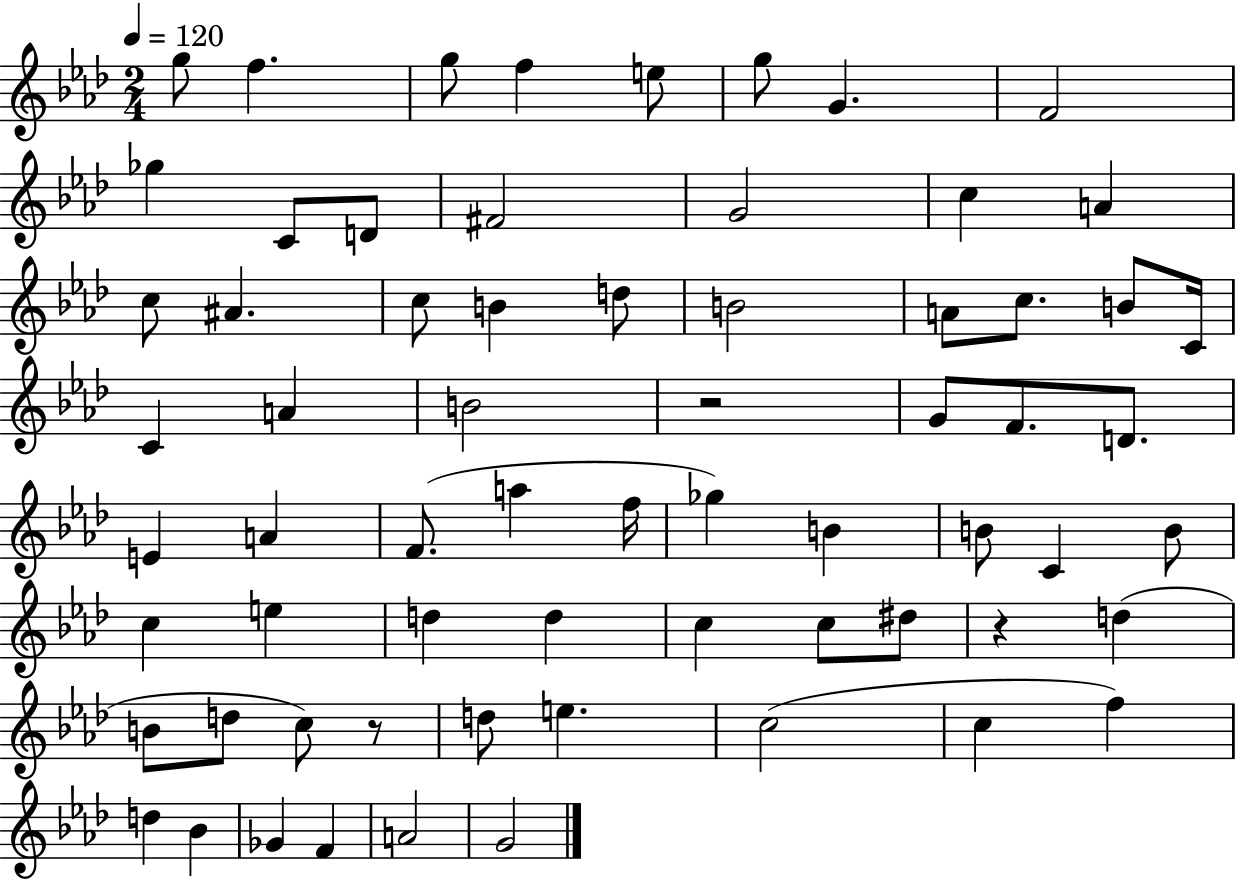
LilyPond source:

{
  \clef treble
  \numericTimeSignature
  \time 2/4
  \key aes \major
  \tempo 4 = 120
  g''8 f''4. | g''8 f''4 e''8 | g''8 g'4. | f'2 | \break ges''4 c'8 d'8 | fis'2 | g'2 | c''4 a'4 | \break c''8 ais'4. | c''8 b'4 d''8 | b'2 | a'8 c''8. b'8 c'16 | \break c'4 a'4 | b'2 | r2 | g'8 f'8. d'8. | \break e'4 a'4 | f'8.( a''4 f''16 | ges''4) b'4 | b'8 c'4 b'8 | \break c''4 e''4 | d''4 d''4 | c''4 c''8 dis''8 | r4 d''4( | \break b'8 d''8 c''8) r8 | d''8 e''4. | c''2( | c''4 f''4) | \break d''4 bes'4 | ges'4 f'4 | a'2 | g'2 | \break \bar "|."
}